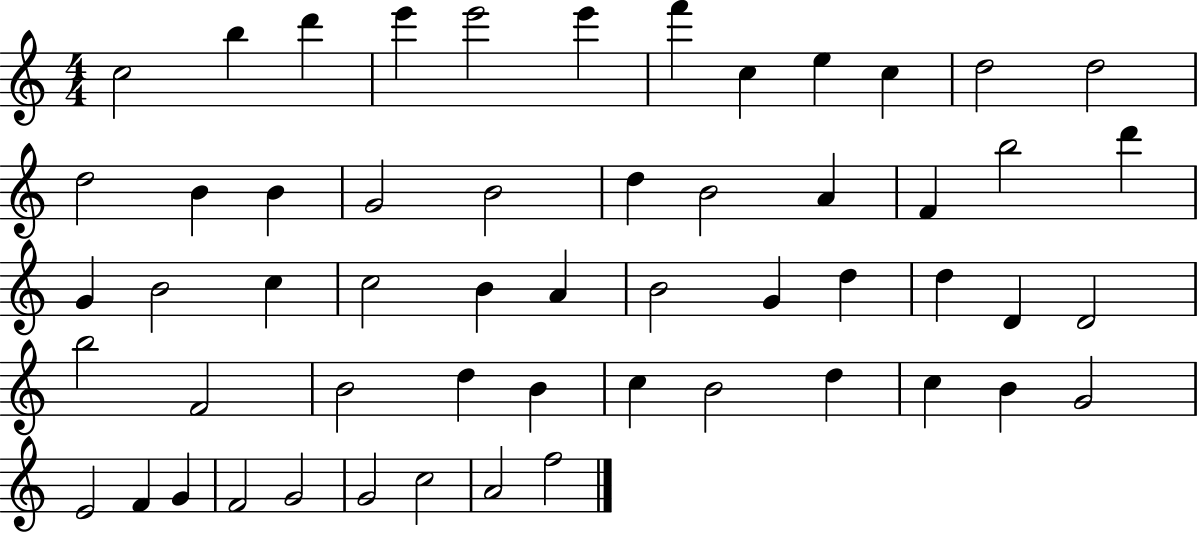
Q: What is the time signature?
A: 4/4